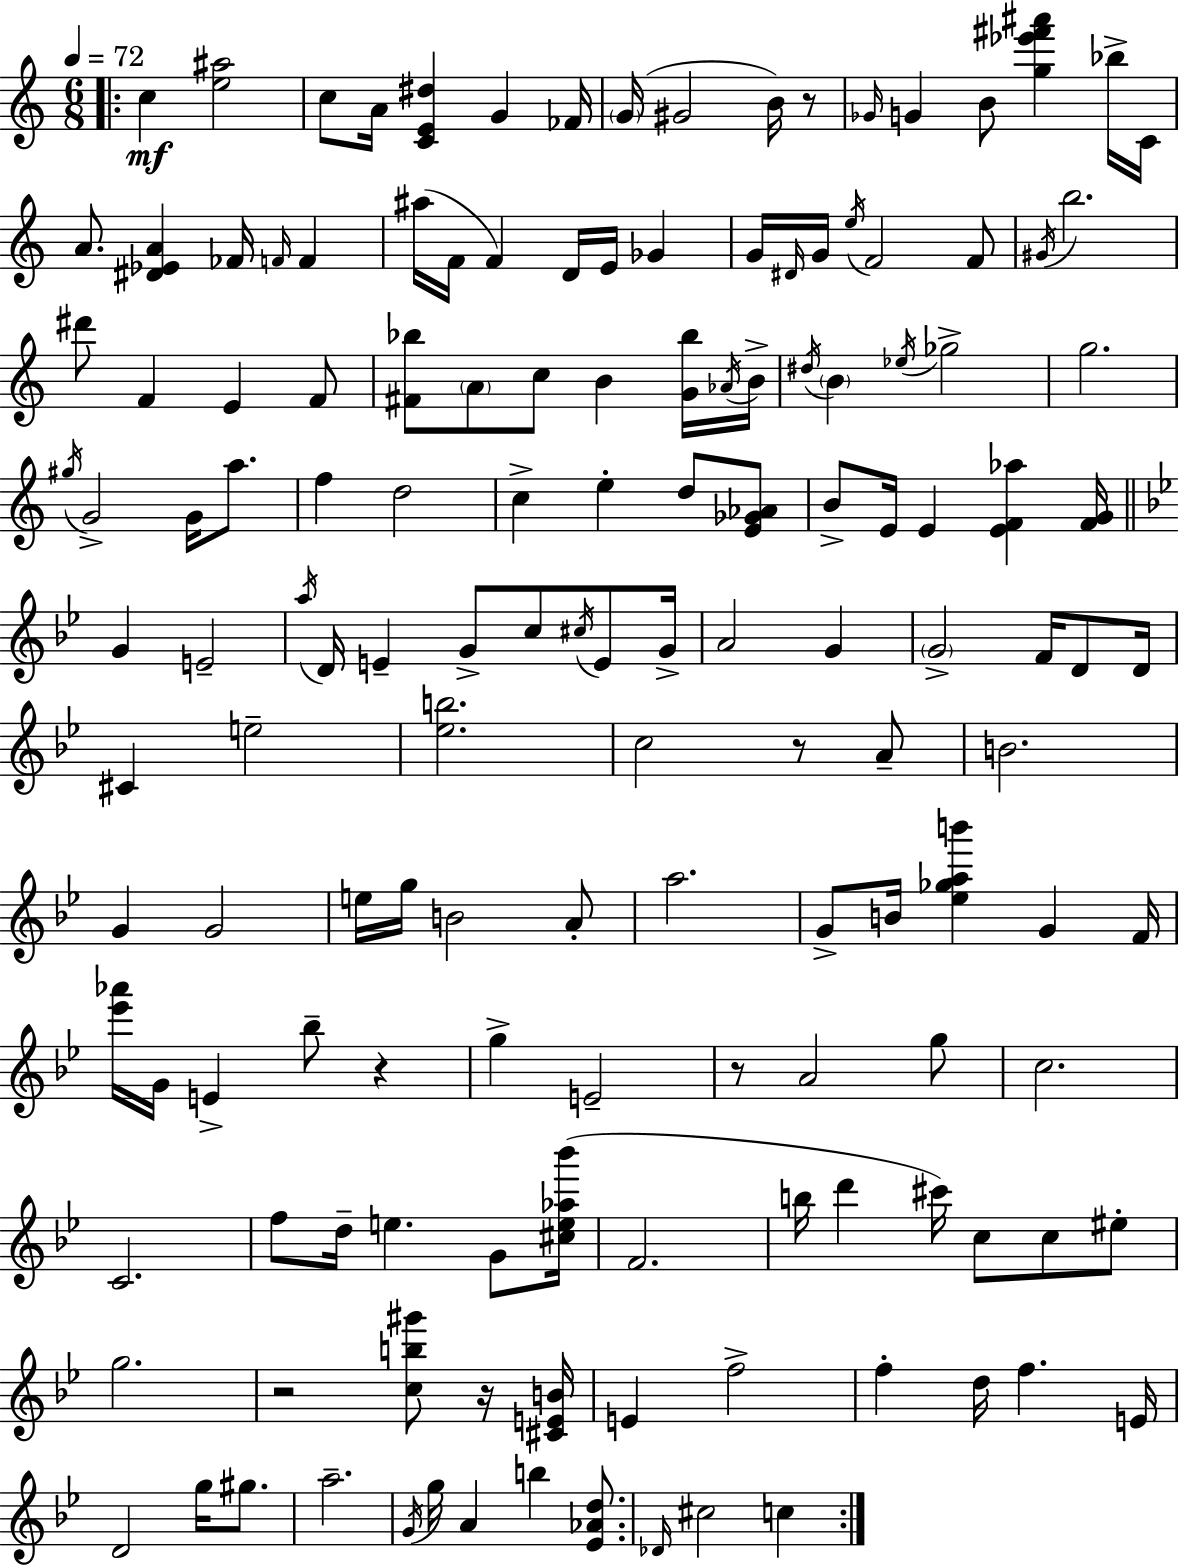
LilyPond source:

{
  \clef treble
  \numericTimeSignature
  \time 6/8
  \key c \major
  \tempo 4 = 72
  \repeat volta 2 { \bar ".|:" c''4\mf <e'' ais''>2 | c''8 a'16 <c' e' dis''>4 g'4 fes'16 | \parenthesize g'16( gis'2 b'16) r8 | \grace { ges'16 } g'4 b'8 <g'' ees''' fis''' ais'''>4 bes''16-> c'16 | \break a'8. <dis' ees' a'>4 fes'16 \grace { f'16 } f'4 | ais''16( f'16 f'4) d'16 e'16 ges'4 | g'16 \grace { dis'16 } g'16 \acciaccatura { e''16 } f'2 f'8 | \acciaccatura { gis'16 } b''2. | \break dis'''8 f'4 e'4 f'8 | <fis' bes''>8 \parenthesize a'8 c''8 b'4 <g' bes''>16 \acciaccatura { aes'16 } b'16-> | \acciaccatura { dis''16 } \parenthesize b'4 \acciaccatura { ees''16 } ges''2-> | g''2. | \break \acciaccatura { gis''16 } g'2-> g'16 a''8. | f''4 d''2 | c''4-> e''4-. d''8 <e' ges' aes'>8 | b'8-> e'16 e'4 <e' f' aes''>4 <f' g'>16 | \break \bar "||" \break \key bes \major g'4 e'2-- | \acciaccatura { a''16 } d'16 e'4-- g'8-> c''8 \acciaccatura { cis''16 } e'8 g'16-> | a'2 g'4 | \parenthesize g'2-> f'16 d'8 d'16 | \break cis'4 e''2-- | <ees'' b''>2. | c''2 r8 a'8-- | b'2. | \break g'4 g'2 | e''16 g''16 b'2 a'8-. | a''2. | g'8-> b'16 <ees'' ges'' a'' b'''>4 g'4 f'16 | \break <ees''' aes'''>16 g'16 e'4-> bes''8-- r4 | g''4-> e'2-- | r8 a'2 g''8 | c''2. | \break c'2. | f''8 d''16-- e''4. g'8 <cis'' e'' aes'' bes'''>16( | f'2. | b''16 d'''4 cis'''16) c''8 c''8 eis''8-. | \break g''2. | r2 <c'' b'' gis'''>8 r16 <cis' e' b'>16 | e'4 f''2-> | f''4-. d''16 f''4. e'16 | \break d'2 g''16 gis''8. | a''2.-- | \acciaccatura { g'16 } g''16 a'4 b''4 <ees' aes' d''>8. | \grace { des'16 } cis''2 c''4 | \break }
}